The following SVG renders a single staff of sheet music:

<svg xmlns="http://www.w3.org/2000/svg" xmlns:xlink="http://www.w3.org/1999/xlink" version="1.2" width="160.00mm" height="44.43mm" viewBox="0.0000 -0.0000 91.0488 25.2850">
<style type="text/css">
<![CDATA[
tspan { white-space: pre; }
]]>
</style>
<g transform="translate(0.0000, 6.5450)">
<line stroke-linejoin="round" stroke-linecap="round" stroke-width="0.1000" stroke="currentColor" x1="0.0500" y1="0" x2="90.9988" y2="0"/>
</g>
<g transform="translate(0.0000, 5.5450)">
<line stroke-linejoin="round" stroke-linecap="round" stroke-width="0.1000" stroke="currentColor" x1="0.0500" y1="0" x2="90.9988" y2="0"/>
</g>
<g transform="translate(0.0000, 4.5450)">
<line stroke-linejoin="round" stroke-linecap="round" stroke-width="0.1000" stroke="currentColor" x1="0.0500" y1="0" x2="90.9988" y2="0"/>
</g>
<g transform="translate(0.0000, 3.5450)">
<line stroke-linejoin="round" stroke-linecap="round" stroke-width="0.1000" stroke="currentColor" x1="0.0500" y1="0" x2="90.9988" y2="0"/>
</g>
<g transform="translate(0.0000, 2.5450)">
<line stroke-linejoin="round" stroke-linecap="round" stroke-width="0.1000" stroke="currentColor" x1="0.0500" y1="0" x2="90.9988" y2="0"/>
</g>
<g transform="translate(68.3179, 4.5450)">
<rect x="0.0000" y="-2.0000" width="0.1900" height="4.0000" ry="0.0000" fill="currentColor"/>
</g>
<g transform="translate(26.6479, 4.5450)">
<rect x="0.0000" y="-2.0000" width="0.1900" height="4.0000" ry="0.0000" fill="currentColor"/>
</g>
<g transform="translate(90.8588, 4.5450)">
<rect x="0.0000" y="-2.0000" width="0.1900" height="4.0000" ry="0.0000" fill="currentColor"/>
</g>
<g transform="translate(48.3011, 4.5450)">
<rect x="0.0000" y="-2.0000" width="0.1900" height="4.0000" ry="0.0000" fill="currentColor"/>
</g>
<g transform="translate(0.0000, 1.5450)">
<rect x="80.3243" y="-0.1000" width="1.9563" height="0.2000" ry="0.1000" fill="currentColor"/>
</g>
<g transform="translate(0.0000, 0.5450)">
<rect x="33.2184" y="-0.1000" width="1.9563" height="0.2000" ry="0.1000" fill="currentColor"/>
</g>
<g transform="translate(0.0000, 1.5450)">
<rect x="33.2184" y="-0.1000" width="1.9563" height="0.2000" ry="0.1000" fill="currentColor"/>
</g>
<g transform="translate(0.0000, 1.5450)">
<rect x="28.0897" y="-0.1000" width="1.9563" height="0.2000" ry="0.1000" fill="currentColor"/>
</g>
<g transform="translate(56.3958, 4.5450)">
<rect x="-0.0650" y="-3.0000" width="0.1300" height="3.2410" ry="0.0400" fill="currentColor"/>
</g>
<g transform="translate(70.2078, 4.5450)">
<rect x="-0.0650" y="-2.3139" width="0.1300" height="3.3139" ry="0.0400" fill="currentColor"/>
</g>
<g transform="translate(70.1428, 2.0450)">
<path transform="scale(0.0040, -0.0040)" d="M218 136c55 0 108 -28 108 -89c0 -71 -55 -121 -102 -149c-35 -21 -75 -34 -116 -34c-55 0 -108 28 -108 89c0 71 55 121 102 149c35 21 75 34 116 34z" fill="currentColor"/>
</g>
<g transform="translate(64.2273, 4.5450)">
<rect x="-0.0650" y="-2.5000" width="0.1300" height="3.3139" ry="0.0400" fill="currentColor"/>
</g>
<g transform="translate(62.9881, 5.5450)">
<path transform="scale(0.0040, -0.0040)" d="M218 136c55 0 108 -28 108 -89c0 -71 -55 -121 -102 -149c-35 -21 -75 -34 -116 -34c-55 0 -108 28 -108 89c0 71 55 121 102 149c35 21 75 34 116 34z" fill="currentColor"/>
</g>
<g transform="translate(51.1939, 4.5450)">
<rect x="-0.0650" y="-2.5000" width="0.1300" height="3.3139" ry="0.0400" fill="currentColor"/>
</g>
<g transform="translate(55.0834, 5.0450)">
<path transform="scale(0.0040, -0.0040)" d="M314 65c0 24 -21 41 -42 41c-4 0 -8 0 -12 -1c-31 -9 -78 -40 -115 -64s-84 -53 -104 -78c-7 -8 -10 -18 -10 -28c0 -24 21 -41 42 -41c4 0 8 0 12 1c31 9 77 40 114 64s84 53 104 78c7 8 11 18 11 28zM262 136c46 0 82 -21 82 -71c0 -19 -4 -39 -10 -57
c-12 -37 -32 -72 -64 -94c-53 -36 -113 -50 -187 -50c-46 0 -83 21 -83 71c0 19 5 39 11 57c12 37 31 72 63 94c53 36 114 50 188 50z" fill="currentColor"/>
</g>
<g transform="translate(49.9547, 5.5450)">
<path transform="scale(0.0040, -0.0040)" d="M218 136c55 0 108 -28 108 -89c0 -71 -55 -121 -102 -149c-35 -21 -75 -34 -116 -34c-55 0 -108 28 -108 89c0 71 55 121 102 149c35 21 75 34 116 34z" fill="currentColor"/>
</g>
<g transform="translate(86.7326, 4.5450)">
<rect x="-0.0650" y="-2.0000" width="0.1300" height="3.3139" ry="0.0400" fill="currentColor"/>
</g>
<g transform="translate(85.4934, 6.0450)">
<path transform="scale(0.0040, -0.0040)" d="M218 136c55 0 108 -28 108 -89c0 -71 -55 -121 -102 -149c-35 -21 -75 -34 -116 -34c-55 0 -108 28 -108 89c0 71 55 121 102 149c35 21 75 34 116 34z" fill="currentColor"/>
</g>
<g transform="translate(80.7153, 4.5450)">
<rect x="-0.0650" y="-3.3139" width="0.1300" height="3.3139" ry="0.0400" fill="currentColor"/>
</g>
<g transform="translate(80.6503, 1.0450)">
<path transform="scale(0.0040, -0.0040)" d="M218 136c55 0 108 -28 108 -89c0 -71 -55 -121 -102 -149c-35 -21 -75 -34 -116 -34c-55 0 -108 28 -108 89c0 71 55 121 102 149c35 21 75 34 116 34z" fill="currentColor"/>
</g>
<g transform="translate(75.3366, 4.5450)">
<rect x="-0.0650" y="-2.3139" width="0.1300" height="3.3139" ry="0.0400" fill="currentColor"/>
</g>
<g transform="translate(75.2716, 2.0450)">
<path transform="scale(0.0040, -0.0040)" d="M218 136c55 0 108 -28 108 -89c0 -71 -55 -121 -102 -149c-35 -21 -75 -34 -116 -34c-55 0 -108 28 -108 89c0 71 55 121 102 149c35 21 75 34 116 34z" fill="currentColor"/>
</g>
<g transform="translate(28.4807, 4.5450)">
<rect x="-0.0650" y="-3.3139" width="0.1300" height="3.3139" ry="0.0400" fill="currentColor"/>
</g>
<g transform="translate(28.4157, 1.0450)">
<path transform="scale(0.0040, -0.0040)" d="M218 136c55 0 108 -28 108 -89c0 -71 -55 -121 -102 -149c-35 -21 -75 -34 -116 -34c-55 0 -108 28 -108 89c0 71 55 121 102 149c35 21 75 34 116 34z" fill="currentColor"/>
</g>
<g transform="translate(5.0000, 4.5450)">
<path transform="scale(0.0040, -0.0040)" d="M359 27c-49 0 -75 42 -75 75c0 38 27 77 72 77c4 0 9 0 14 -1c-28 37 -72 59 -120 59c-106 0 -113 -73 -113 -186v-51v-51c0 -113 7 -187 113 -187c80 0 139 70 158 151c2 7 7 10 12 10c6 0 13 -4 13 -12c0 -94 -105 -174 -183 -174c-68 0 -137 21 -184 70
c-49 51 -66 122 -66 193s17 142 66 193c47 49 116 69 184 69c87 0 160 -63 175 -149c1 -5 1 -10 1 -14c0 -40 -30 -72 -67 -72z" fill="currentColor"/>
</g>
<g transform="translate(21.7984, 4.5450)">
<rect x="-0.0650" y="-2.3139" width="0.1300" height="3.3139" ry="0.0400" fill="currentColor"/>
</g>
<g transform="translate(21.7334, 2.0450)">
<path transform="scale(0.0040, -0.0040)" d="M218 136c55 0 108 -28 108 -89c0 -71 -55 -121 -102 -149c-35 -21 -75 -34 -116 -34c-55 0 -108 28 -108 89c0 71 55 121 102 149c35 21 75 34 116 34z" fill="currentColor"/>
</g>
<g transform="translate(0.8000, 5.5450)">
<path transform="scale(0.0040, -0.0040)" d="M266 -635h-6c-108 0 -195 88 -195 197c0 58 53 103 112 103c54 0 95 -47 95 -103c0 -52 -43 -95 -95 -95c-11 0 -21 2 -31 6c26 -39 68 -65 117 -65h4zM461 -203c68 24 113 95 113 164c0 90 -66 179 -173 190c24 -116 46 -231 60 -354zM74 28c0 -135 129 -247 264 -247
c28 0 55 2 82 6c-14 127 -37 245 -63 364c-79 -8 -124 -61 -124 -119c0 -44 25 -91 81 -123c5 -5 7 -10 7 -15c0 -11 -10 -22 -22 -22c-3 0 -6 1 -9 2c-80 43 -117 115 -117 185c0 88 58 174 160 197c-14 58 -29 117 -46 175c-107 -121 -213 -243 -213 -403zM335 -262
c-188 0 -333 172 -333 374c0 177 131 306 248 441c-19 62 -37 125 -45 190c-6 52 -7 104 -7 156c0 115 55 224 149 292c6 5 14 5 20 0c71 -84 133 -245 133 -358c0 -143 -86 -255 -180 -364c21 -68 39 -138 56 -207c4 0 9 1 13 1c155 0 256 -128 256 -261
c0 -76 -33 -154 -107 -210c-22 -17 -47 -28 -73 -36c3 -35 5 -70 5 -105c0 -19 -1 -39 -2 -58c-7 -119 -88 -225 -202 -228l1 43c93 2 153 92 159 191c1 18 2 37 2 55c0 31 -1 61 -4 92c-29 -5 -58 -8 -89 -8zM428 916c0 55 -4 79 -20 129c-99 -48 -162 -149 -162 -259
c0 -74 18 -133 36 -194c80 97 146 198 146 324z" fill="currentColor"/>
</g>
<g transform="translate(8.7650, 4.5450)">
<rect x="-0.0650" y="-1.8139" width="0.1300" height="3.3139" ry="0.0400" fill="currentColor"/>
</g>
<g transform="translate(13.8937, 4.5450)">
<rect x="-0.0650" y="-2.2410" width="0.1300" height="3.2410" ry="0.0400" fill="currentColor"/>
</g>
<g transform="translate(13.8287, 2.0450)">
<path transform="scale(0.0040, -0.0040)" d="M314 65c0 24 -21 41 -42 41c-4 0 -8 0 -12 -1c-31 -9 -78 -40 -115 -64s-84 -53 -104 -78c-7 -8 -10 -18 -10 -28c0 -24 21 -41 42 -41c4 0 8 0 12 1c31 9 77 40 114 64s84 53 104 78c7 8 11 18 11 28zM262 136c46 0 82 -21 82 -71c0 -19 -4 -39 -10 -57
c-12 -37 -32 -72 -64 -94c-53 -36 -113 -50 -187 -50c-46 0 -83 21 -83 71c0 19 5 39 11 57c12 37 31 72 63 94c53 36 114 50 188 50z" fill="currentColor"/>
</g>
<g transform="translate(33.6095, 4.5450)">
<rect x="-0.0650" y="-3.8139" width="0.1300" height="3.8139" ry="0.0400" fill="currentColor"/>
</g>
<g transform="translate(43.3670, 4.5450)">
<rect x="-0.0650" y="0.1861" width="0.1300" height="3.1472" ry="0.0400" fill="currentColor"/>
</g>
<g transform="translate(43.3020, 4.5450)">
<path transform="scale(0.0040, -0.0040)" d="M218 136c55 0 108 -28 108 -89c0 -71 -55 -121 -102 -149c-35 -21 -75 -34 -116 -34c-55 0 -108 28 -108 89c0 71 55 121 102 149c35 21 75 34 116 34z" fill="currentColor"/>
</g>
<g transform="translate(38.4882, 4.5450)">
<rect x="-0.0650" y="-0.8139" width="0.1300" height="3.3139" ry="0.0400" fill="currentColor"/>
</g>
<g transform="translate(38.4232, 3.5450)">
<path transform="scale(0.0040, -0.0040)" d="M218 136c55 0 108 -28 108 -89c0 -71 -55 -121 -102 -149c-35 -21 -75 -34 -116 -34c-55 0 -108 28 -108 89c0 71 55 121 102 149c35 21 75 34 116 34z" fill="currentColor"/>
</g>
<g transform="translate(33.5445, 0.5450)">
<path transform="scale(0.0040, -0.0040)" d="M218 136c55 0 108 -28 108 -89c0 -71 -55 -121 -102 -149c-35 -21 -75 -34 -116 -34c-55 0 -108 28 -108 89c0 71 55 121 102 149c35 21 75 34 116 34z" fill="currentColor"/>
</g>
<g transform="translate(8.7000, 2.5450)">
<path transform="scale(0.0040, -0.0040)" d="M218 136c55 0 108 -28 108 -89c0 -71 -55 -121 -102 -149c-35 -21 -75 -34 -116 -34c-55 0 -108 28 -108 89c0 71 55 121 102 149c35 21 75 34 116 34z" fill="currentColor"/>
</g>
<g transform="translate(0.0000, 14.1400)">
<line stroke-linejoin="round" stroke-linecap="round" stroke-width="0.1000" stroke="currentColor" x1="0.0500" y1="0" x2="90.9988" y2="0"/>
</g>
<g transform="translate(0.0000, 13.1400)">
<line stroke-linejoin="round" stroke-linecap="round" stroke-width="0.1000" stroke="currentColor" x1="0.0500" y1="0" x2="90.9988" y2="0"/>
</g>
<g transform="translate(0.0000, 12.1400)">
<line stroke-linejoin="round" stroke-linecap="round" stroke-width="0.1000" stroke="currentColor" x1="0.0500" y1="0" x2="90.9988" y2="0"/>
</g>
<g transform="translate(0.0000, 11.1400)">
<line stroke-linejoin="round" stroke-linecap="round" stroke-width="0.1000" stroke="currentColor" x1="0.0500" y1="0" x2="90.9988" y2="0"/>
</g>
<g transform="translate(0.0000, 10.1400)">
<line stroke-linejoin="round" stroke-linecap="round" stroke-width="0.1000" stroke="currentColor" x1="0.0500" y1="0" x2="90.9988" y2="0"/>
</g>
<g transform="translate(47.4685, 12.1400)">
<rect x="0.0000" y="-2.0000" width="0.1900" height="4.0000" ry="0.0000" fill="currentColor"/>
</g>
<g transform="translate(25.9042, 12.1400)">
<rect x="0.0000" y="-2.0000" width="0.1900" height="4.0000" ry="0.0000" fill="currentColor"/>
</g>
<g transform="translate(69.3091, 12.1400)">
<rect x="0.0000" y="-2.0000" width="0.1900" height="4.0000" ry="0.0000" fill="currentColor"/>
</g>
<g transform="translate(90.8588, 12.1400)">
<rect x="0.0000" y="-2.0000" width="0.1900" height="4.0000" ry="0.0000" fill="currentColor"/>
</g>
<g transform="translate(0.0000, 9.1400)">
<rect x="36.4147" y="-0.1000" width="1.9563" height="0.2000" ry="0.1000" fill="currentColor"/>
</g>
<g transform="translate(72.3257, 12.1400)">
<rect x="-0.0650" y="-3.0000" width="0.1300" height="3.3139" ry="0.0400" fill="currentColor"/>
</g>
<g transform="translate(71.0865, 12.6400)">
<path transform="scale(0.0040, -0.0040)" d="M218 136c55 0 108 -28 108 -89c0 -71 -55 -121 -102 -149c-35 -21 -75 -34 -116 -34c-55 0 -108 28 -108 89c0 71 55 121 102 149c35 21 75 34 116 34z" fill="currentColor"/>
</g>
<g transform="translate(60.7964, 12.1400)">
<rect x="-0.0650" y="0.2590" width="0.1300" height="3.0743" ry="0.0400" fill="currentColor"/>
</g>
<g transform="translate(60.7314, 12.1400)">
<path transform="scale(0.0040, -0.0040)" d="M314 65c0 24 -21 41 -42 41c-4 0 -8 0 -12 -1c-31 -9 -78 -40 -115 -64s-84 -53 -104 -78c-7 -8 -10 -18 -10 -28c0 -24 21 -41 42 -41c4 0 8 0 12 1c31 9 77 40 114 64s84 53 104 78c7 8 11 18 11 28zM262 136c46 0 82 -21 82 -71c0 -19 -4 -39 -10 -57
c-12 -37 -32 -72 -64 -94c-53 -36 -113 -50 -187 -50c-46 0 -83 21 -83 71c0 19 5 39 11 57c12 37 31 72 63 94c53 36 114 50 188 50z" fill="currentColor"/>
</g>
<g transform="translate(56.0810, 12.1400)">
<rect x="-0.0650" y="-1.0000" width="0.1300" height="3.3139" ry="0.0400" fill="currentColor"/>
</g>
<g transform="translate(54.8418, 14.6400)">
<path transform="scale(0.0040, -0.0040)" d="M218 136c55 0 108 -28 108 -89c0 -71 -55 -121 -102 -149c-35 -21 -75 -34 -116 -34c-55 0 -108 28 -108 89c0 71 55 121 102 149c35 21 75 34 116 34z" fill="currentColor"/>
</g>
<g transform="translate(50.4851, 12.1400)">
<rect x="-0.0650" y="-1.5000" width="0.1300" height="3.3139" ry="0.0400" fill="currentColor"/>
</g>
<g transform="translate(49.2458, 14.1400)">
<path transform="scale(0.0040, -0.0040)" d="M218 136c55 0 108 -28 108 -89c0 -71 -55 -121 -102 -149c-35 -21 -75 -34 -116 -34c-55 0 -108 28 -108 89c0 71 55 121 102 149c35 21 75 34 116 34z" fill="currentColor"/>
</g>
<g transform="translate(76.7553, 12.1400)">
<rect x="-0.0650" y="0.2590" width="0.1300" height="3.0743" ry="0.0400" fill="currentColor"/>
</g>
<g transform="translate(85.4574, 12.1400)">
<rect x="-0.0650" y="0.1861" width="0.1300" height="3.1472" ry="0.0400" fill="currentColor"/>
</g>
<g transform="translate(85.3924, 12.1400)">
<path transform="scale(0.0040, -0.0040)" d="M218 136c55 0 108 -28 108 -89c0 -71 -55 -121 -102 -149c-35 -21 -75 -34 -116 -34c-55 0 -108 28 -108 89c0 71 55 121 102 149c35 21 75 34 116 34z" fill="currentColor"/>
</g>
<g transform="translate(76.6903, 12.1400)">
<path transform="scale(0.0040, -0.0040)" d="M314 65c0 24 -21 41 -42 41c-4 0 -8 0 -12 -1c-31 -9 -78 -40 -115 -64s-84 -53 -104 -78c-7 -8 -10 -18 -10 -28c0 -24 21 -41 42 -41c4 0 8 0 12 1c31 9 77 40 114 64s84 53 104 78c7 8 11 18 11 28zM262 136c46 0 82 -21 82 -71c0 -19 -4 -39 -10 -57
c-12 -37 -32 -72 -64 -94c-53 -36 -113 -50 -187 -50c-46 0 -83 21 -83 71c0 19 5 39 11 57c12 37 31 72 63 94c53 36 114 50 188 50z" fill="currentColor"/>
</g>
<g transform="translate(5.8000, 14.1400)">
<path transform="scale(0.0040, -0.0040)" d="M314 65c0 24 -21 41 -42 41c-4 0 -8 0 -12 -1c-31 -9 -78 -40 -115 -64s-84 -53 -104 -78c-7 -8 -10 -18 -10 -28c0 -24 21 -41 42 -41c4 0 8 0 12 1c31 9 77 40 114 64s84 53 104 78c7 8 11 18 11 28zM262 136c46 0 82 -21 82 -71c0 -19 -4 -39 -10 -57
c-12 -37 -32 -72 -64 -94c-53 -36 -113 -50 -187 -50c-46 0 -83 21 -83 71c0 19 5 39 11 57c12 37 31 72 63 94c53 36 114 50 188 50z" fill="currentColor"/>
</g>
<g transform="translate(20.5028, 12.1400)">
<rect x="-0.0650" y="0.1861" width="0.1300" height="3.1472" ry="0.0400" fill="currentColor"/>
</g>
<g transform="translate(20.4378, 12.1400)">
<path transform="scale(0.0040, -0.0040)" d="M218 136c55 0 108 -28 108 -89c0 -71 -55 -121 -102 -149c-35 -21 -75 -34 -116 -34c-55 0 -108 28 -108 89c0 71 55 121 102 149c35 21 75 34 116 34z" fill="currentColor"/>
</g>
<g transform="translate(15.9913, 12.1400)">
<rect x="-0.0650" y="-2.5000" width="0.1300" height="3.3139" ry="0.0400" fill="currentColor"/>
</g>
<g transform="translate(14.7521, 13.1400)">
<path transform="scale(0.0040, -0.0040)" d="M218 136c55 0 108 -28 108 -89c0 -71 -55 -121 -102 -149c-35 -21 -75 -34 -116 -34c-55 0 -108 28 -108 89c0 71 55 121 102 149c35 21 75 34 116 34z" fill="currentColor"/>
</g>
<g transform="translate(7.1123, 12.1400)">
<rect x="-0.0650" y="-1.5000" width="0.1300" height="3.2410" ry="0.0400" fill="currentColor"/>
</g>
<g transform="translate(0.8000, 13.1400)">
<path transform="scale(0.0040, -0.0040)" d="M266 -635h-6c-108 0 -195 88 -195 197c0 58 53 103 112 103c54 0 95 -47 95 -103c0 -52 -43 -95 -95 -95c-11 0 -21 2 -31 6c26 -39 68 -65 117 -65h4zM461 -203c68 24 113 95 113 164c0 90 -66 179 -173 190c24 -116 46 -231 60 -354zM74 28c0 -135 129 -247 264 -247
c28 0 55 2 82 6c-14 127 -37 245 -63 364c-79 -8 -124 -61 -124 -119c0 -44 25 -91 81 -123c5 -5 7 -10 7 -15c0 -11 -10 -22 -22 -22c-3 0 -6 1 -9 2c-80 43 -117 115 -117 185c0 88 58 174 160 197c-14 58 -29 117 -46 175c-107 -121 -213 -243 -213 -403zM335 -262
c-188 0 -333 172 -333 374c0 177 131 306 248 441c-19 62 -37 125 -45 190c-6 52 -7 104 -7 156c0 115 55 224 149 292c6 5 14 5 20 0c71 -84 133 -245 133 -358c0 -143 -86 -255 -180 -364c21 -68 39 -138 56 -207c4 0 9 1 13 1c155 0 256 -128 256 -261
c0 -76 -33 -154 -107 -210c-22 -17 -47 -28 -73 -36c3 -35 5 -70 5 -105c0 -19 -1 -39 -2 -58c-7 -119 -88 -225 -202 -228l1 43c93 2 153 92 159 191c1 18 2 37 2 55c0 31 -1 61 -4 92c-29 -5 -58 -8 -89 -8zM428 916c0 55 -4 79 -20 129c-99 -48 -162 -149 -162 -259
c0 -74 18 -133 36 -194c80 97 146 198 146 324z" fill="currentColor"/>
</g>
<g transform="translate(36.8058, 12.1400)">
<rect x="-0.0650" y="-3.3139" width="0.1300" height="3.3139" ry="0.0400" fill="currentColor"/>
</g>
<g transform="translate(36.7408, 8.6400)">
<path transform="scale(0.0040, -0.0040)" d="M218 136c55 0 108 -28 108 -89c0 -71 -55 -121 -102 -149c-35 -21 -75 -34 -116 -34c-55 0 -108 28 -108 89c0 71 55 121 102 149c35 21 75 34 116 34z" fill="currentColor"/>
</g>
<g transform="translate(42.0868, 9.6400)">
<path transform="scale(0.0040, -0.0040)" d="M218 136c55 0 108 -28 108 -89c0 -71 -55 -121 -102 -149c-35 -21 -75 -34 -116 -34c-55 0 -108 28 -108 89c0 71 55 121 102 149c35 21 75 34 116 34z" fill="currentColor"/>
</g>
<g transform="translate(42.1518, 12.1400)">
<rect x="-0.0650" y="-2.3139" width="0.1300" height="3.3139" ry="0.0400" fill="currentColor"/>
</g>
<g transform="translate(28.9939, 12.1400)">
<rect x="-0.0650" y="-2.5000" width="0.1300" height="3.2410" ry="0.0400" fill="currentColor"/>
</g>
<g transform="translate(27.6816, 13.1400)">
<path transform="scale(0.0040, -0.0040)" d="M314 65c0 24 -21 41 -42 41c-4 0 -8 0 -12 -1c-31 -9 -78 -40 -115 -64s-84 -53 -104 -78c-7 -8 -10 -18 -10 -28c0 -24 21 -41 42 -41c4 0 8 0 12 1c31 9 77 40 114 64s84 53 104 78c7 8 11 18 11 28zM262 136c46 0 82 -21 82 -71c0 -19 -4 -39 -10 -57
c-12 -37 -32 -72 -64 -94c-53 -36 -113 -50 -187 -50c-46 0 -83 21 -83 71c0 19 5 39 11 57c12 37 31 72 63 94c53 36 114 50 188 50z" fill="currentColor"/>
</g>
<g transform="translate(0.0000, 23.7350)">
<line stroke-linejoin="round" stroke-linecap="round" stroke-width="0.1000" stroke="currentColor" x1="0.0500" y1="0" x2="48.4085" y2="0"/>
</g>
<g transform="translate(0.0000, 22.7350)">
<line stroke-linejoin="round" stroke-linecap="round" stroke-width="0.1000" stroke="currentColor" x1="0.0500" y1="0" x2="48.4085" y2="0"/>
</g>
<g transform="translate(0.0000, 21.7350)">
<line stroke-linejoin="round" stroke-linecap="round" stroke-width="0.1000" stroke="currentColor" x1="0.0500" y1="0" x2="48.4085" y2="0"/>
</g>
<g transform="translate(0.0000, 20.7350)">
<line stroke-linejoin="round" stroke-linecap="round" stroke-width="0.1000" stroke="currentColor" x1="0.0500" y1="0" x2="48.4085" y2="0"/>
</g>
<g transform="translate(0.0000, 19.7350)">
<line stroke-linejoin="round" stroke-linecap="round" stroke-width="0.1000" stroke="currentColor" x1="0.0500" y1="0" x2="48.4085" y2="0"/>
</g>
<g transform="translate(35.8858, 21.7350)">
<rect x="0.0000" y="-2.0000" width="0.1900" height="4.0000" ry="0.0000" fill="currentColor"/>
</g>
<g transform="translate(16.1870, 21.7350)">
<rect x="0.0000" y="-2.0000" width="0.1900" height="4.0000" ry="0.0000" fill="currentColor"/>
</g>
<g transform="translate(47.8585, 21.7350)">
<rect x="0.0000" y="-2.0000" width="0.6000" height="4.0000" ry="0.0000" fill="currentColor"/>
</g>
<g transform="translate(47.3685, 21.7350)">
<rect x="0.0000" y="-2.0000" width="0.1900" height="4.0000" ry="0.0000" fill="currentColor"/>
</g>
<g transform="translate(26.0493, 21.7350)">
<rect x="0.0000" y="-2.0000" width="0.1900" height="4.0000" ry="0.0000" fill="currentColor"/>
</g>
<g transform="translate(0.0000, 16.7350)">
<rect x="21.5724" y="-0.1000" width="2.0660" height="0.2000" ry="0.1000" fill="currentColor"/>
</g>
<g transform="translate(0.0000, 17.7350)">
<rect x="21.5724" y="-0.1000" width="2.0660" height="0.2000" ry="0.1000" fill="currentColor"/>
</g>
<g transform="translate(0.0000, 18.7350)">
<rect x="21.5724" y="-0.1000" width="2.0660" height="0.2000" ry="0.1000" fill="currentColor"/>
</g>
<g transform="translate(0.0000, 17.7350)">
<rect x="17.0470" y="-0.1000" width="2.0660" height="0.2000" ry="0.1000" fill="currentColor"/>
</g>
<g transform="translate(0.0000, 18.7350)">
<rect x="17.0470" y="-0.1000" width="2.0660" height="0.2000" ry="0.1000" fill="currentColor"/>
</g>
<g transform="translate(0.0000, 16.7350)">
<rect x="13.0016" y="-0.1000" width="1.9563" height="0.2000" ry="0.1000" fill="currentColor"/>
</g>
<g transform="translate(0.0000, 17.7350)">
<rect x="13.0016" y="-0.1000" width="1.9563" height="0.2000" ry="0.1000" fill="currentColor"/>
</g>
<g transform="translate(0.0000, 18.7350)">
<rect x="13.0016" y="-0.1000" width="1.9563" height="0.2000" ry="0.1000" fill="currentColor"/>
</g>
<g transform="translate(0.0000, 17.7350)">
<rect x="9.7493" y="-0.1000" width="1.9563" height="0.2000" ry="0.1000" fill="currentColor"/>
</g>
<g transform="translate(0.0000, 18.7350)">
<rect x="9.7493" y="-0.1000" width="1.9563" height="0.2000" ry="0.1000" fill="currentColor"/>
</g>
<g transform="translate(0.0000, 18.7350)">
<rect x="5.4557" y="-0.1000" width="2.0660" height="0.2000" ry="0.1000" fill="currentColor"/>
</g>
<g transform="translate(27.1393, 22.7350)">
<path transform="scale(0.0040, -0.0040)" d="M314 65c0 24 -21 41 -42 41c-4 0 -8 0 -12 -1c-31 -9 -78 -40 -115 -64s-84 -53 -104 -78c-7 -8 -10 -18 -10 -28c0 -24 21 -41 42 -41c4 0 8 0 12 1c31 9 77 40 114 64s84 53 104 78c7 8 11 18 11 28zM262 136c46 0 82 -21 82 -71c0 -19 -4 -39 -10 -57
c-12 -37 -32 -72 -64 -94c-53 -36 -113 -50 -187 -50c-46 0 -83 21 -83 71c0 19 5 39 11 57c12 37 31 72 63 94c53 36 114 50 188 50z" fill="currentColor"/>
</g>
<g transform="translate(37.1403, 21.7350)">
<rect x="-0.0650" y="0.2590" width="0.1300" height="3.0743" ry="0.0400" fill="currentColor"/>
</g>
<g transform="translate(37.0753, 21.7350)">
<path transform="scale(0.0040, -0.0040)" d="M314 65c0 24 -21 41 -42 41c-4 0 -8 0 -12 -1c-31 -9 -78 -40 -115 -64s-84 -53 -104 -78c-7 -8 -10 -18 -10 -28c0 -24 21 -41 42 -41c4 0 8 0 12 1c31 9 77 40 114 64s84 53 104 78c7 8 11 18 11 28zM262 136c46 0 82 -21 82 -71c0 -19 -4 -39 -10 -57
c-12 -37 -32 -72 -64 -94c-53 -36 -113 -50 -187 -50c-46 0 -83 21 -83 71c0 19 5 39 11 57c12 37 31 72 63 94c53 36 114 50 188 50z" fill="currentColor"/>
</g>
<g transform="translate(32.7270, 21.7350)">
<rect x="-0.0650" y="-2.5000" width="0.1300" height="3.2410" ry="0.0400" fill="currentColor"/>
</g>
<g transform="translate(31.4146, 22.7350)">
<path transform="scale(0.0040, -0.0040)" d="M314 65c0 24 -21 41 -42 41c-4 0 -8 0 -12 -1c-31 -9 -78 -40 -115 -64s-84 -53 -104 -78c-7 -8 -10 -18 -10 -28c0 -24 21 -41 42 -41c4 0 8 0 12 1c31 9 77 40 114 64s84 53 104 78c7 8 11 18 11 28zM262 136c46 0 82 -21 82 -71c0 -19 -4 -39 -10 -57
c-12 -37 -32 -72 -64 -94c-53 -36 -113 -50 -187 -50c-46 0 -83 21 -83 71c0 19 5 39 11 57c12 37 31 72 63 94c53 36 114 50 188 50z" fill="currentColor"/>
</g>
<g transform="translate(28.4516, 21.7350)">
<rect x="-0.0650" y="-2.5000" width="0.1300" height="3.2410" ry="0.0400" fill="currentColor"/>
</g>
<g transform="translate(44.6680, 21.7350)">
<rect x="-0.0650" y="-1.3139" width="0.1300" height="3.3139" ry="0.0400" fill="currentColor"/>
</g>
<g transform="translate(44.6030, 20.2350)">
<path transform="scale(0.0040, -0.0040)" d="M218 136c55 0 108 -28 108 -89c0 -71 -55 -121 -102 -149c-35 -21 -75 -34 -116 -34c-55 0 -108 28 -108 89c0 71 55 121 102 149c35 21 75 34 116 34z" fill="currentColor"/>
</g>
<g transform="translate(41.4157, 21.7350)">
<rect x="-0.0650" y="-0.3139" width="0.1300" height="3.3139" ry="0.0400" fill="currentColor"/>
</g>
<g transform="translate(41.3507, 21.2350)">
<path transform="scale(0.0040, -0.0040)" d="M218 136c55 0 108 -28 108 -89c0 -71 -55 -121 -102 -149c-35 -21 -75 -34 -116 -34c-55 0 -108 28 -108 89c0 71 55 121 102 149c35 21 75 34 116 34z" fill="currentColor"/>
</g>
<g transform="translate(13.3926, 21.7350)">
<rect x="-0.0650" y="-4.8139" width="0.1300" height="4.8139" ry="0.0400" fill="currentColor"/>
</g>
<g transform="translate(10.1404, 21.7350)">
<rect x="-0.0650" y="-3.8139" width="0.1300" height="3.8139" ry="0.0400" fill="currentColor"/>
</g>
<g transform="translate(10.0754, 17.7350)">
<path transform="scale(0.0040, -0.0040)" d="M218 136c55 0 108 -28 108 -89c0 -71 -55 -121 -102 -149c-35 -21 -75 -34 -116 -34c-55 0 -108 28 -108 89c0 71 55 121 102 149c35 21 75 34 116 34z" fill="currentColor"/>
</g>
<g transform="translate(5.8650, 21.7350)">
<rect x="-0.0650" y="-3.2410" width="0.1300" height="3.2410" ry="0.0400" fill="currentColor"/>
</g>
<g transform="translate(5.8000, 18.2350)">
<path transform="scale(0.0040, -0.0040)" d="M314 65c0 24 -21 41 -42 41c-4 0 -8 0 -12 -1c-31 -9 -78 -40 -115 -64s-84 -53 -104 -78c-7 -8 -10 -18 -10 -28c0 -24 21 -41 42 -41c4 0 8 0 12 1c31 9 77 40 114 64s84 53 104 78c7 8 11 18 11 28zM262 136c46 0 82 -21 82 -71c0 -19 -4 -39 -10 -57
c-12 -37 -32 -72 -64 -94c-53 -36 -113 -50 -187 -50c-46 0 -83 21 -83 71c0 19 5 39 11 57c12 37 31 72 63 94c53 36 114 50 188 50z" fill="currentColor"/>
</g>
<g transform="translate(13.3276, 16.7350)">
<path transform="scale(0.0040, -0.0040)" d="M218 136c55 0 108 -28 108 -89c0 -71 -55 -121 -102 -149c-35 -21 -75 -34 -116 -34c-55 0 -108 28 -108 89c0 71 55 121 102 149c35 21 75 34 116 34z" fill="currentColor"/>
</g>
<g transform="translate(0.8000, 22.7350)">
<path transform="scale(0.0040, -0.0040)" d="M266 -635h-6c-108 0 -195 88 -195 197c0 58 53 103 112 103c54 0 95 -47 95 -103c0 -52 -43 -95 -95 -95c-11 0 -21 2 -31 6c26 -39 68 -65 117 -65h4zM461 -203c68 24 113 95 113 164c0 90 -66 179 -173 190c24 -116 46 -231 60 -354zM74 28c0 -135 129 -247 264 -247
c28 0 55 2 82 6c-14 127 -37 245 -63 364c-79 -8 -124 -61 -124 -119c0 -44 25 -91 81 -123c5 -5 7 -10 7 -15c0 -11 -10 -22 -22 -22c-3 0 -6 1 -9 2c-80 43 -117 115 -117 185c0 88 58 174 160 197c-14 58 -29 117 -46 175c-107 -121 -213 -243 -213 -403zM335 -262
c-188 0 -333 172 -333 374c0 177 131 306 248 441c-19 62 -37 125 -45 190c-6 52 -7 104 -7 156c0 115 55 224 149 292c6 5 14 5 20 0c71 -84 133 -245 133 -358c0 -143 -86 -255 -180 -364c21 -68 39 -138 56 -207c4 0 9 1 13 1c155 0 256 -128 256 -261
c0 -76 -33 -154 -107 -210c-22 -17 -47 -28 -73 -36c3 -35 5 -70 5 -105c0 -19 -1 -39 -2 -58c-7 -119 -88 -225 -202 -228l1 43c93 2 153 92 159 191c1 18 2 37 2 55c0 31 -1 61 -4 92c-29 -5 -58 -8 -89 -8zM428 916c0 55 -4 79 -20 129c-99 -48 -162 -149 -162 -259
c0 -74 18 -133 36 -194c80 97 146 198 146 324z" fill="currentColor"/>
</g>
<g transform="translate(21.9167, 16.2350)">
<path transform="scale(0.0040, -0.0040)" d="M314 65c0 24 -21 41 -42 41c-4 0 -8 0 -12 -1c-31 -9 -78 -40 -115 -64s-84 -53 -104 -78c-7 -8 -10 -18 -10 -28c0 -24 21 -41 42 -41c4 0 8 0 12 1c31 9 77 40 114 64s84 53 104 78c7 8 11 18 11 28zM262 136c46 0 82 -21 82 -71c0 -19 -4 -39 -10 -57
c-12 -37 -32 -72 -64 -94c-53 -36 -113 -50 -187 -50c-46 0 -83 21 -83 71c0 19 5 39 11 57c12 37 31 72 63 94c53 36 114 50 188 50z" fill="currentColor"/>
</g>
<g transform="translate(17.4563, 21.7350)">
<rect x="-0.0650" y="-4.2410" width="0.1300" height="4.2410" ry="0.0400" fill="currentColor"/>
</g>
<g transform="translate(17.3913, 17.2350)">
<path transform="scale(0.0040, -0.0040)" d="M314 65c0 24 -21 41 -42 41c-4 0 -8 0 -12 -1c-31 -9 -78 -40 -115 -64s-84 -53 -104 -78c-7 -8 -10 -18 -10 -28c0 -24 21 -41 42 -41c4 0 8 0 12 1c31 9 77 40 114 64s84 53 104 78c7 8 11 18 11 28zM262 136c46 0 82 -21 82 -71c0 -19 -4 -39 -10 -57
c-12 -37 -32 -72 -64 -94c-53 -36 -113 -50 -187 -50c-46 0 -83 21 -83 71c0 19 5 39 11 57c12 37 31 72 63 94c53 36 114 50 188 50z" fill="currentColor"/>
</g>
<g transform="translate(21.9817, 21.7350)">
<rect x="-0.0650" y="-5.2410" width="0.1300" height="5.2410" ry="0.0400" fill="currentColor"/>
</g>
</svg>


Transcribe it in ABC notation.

X:1
T:
M:C
L:1/8
K:C
f2 g4 g2 | b2 c'2 d2 B2 | G2 A4 G2 | g2 g2 b2 F2 |
E4 G2 B2 | G4 b2 g2 | E2 D2 B4 | A2 B4 B2 |
b4 c'2 e'2 | d'4 f'4 | G4 G4 | B4 c2 e2 |]